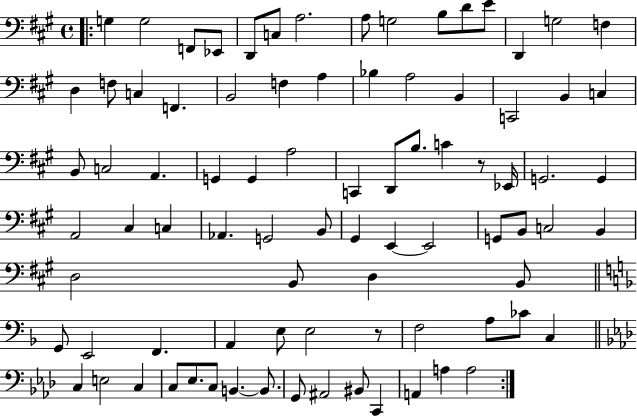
{
  \clef bass
  \time 4/4
  \defaultTimeSignature
  \key a \major
  \repeat volta 2 { \bar ".|:" g4 g2 f,8 ees,8 | d,8 c8 a2. | a8 g2 b8 d'8 e'8 | d,4 g2 f4 | \break d4 f8 c4 f,4. | b,2 f4 a4 | bes4 a2 b,4 | c,2 b,4 c4 | \break b,8 c2 a,4. | g,4 g,4 a2 | c,4 d,8 b8. c'4 r8 ees,16 | g,2. g,4 | \break a,2 cis4 c4 | aes,4. g,2 b,8 | gis,4 e,4~ e,2 | g,8 b,8 c2 b,4 | \break d2 b,8 d4 b,8 | \bar "||" \break \key d \minor g,8 e,2 f,4. | a,4 e8 e2 r8 | f2 a8 ces'8 c4 | \bar "||" \break \key f \minor c4 e2 c4 | c8 ees8. c8 b,4.~ b,8. | g,8 ais,2 bis,8 c,4 | a,4 a4 a2 | \break }
}